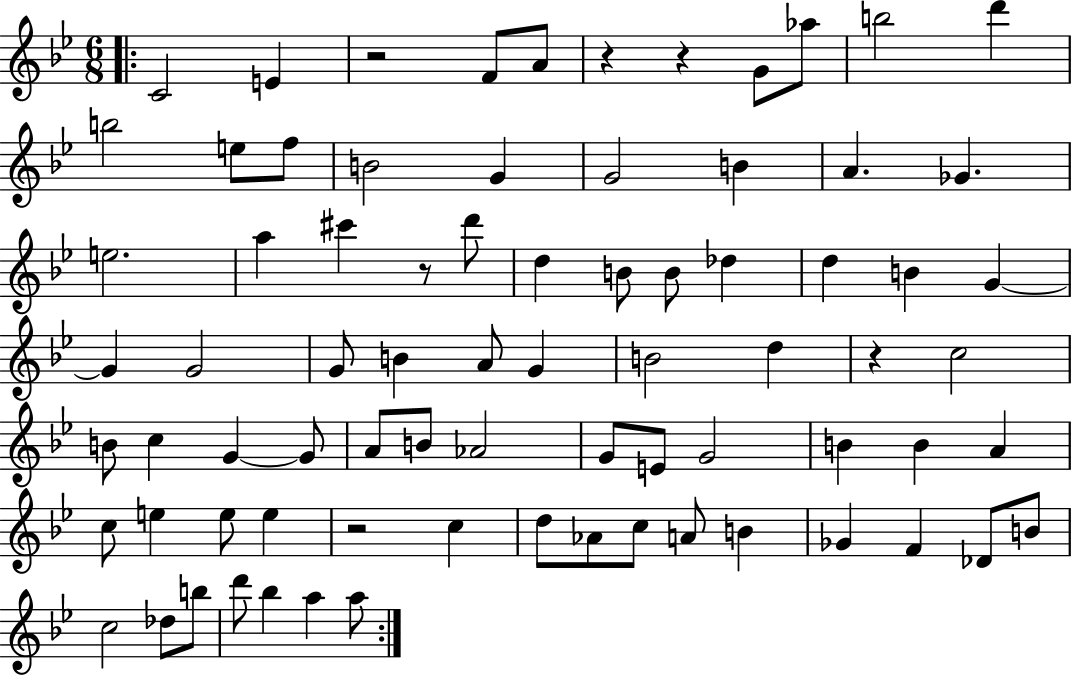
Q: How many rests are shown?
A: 6